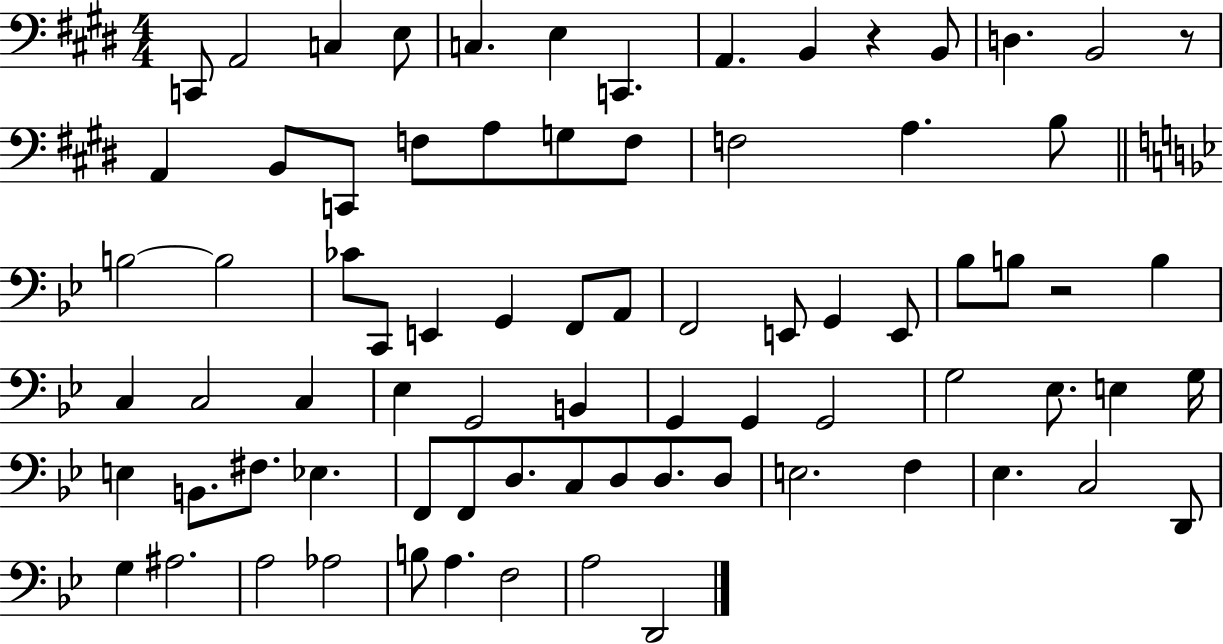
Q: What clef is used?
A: bass